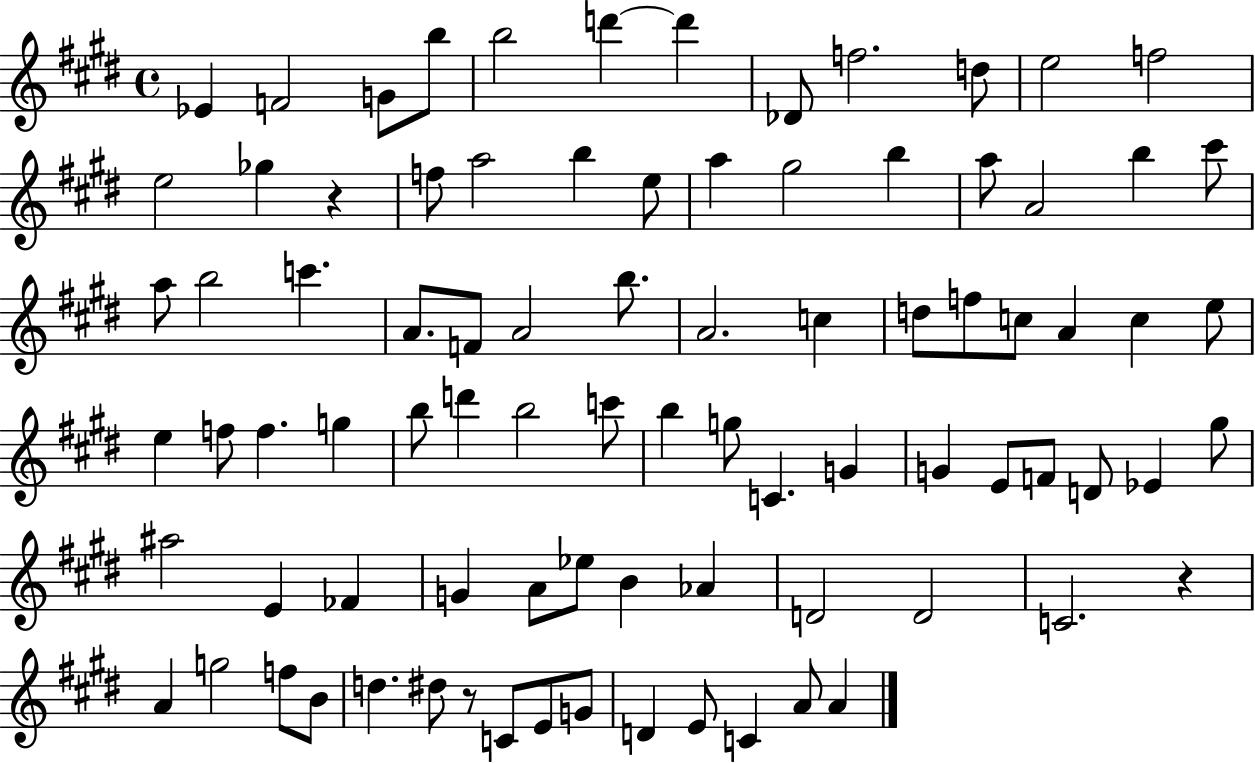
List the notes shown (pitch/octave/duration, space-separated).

Eb4/q F4/h G4/e B5/e B5/h D6/q D6/q Db4/e F5/h. D5/e E5/h F5/h E5/h Gb5/q R/q F5/e A5/h B5/q E5/e A5/q G#5/h B5/q A5/e A4/h B5/q C#6/e A5/e B5/h C6/q. A4/e. F4/e A4/h B5/e. A4/h. C5/q D5/e F5/e C5/e A4/q C5/q E5/e E5/q F5/e F5/q. G5/q B5/e D6/q B5/h C6/e B5/q G5/e C4/q. G4/q G4/q E4/e F4/e D4/e Eb4/q G#5/e A#5/h E4/q Fb4/q G4/q A4/e Eb5/e B4/q Ab4/q D4/h D4/h C4/h. R/q A4/q G5/h F5/e B4/e D5/q. D#5/e R/e C4/e E4/e G4/e D4/q E4/e C4/q A4/e A4/q